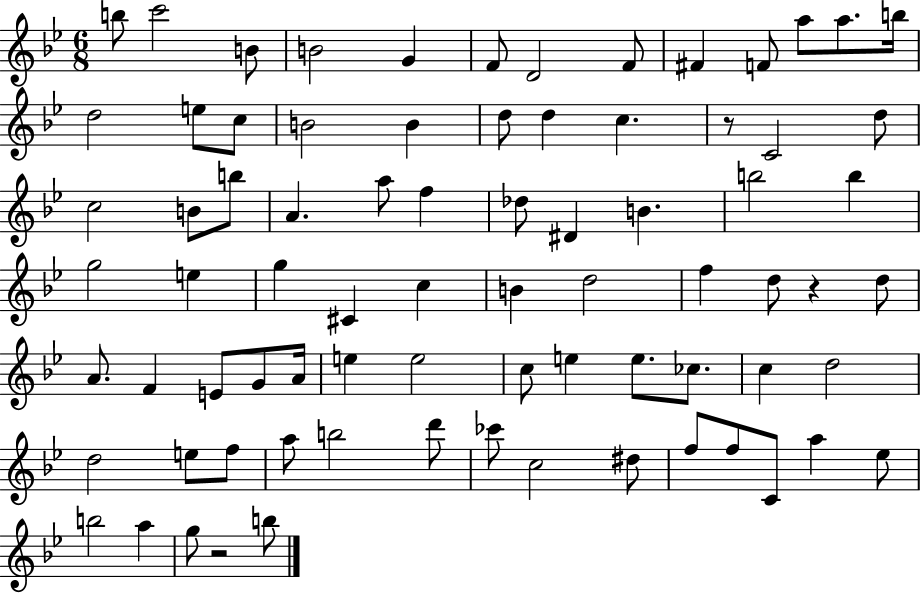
B5/e C6/h B4/e B4/h G4/q F4/e D4/h F4/e F#4/q F4/e A5/e A5/e. B5/s D5/h E5/e C5/e B4/h B4/q D5/e D5/q C5/q. R/e C4/h D5/e C5/h B4/e B5/e A4/q. A5/e F5/q Db5/e D#4/q B4/q. B5/h B5/q G5/h E5/q G5/q C#4/q C5/q B4/q D5/h F5/q D5/e R/q D5/e A4/e. F4/q E4/e G4/e A4/s E5/q E5/h C5/e E5/q E5/e. Cb5/e. C5/q D5/h D5/h E5/e F5/e A5/e B5/h D6/e Cb6/e C5/h D#5/e F5/e F5/e C4/e A5/q Eb5/e B5/h A5/q G5/e R/h B5/e